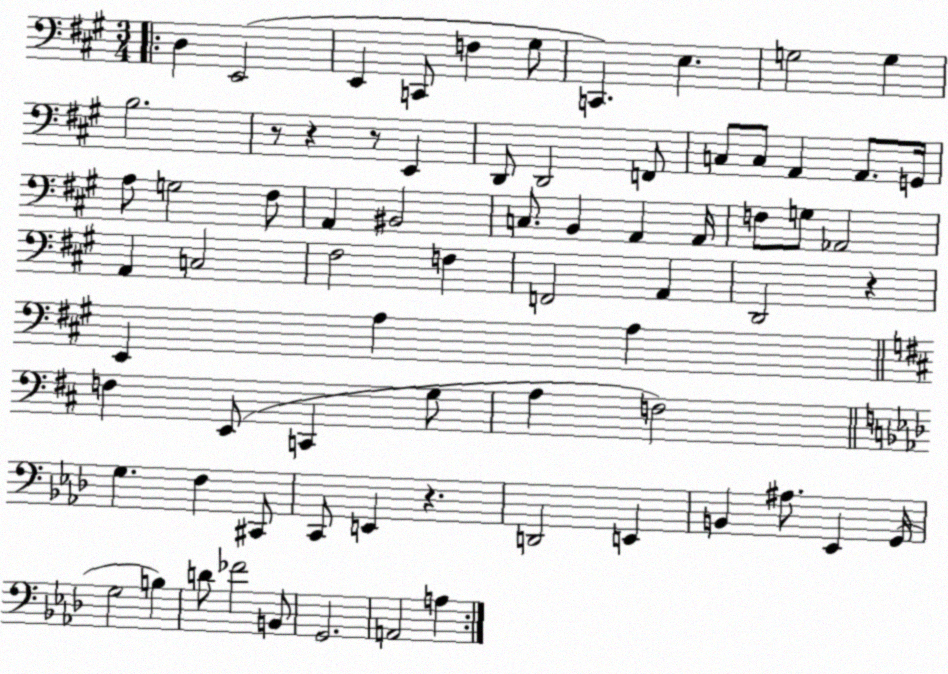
X:1
T:
M:3/4
L:1/8
K:A clef=bass
|: D,2 (E,,4 | E,,2 =C,, =F,2 G, | =C,,3) E,3 | =G,4 =G,2 |
B,6 | z z2 z E,,2 | D,, D,,4 =F,, | =C, =C, A,,2 A,,3/2 =G,,/2 |
A, =G,4 F, | A,,2 ^B,,4 | =C,3/2 B,,2 A,,2 A,,/2 | =F, =G, _A,,4 |
A,,2 =C,4 | F,4 =F,2 | =F,,4 A,,2 | D,,4 z2 |
E,,2 A,2 A,2 ||
K:Bm clef=bass
=F,2 (E,, =C,,2 G, | A,2 =F,4) ||
K:Fm clef=bass
G,3 F,2 ^C,, | C,, =E,,2 z3 | =D,,4 =E,,2 | =B,,2 ^A,3/2 E,,2 (G,,/2 |
G,4 =B,2) | =D _F4 =B,, | G,,6 | =A,,4 =A,2 :|